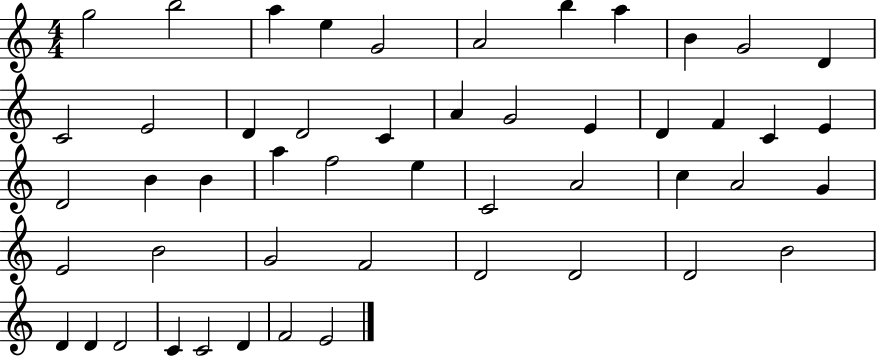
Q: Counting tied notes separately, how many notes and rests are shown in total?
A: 50